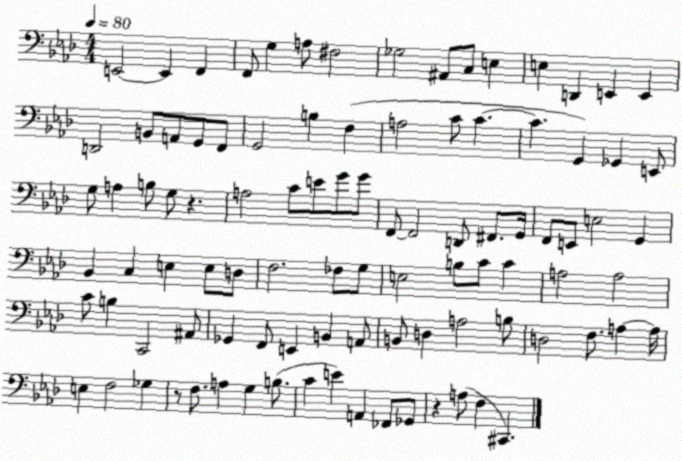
X:1
T:
M:4/4
L:1/8
Q:1/4=80
K:Ab clef=bass
=E,,4- =E,,2 F,,2 | F,, G,2 =A, ^F,4 | _G,4 ^A,, C, =E,2 | =E,2 =D,,2 =E,,2 =E,,2 |
=D,,4 =B,, =A,, G,, F,, | G,,4 =B,2 (F,2 | =A,4 C C3- | C3 G,,2) _G,,2 =E,, |
G, =A,2 =B, G, z3 | =A,4 C =E G G | F,,- F,,4 =D,, ^F,,3/2 G,,/2 | F,, =E,, =E,4 G,,2 |
B,,2 C,2 =E,2 =E, =D, | F,6 _F, G, | =E,4 =B, C C2 | =A,4 =A,4 |
C =B,2 C,,4 ^A,, | _G,,2 F,, =E,,2 =B,,2 =A,, | =B,, =D,2 =A,4 =B, | =D,4 F,3/2 =A,2- =A,/2 |
=E,2 F,4 _G,2 | z F,3/2 =A,2 G,2 (=B,3/2 | C2 =E2) =A,,2 _F,, _G,, | z2 (=A, F,2 ^C,,3) |]